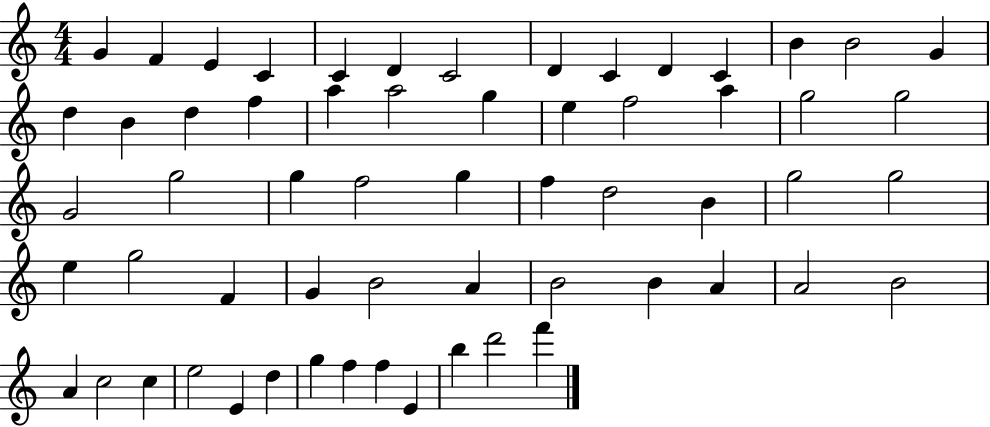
X:1
T:
M:4/4
L:1/8
K:C
G2 F2 E2 C2 | C2 D2 C4 | D2 C2 D2 C2 | B2 B4 G2 |
d2 B2 d2 f2 | a2 a4 g2 | e2 f4 a2 | g4 g4 |
G4 g4 | g2 f4 g2 | f2 d4 B2 | g4 g4 |
e2 g4 F2 | G2 B4 A2 | B4 B2 A2 | A4 B4 |
A2 c4 c2 | e4 E2 d2 | g2 f2 f2 E2 | b2 d'4 f'2 |]